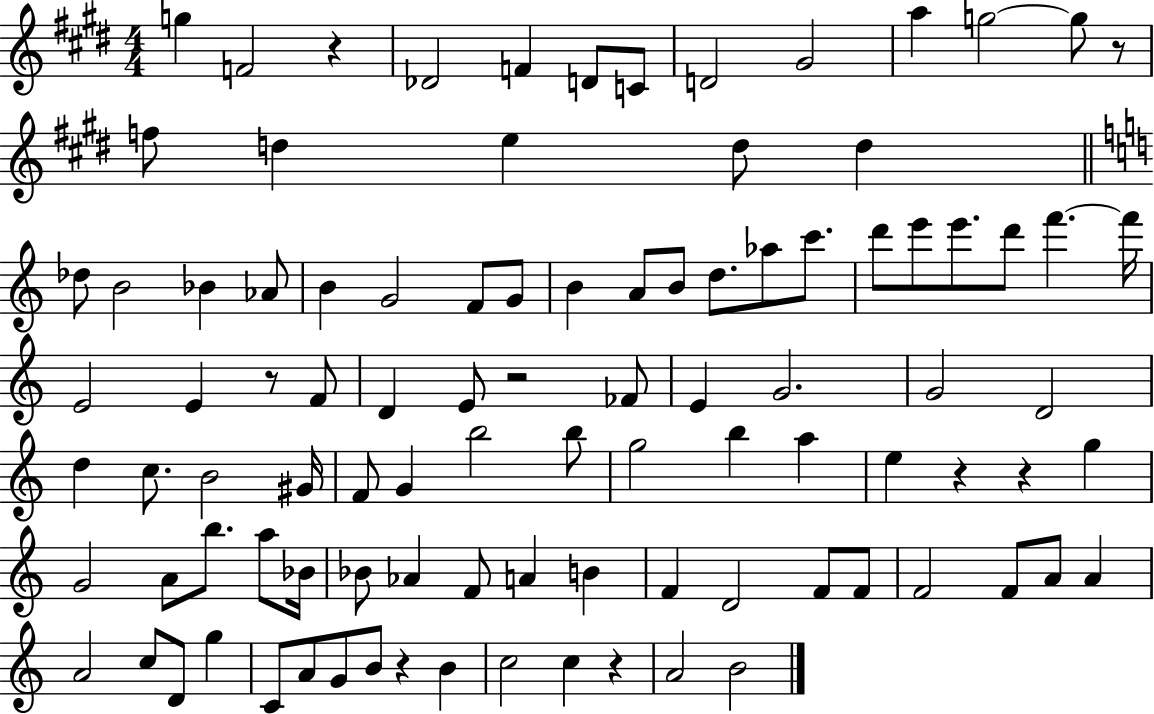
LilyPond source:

{
  \clef treble
  \numericTimeSignature
  \time 4/4
  \key e \major
  g''4 f'2 r4 | des'2 f'4 d'8 c'8 | d'2 gis'2 | a''4 g''2~ g''8 r8 | \break f''8 d''4 e''4 d''8 d''4 | \bar "||" \break \key c \major des''8 b'2 bes'4 aes'8 | b'4 g'2 f'8 g'8 | b'4 a'8 b'8 d''8. aes''8 c'''8. | d'''8 e'''8 e'''8. d'''8 f'''4.~ f'''16 | \break e'2 e'4 r8 f'8 | d'4 e'8 r2 fes'8 | e'4 g'2. | g'2 d'2 | \break d''4 c''8. b'2 gis'16 | f'8 g'4 b''2 b''8 | g''2 b''4 a''4 | e''4 r4 r4 g''4 | \break g'2 a'8 b''8. a''8 bes'16 | bes'8 aes'4 f'8 a'4 b'4 | f'4 d'2 f'8 f'8 | f'2 f'8 a'8 a'4 | \break a'2 c''8 d'8 g''4 | c'8 a'8 g'8 b'8 r4 b'4 | c''2 c''4 r4 | a'2 b'2 | \break \bar "|."
}